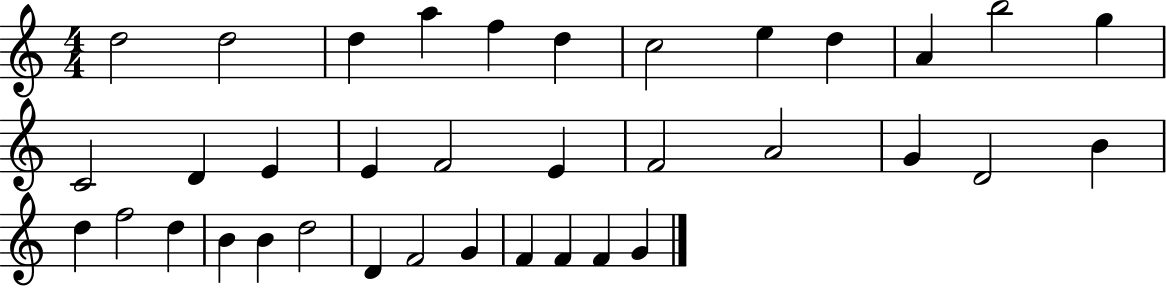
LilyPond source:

{
  \clef treble
  \numericTimeSignature
  \time 4/4
  \key c \major
  d''2 d''2 | d''4 a''4 f''4 d''4 | c''2 e''4 d''4 | a'4 b''2 g''4 | \break c'2 d'4 e'4 | e'4 f'2 e'4 | f'2 a'2 | g'4 d'2 b'4 | \break d''4 f''2 d''4 | b'4 b'4 d''2 | d'4 f'2 g'4 | f'4 f'4 f'4 g'4 | \break \bar "|."
}